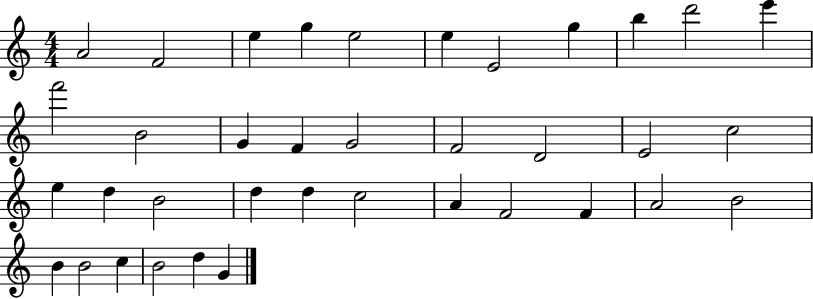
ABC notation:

X:1
T:
M:4/4
L:1/8
K:C
A4 F4 | e2 g2 e4 | e2 E4 g2 | b2 d'4 e'2 |
f'4 B4 | G2 F2 G4 | F4 D4 | E4 c4 |
e2 d2 B4 | d2 d2 c4 | A2 F4 F2 | A4 B4 |
B2 B4 c2 | B4 d2 G2 |]